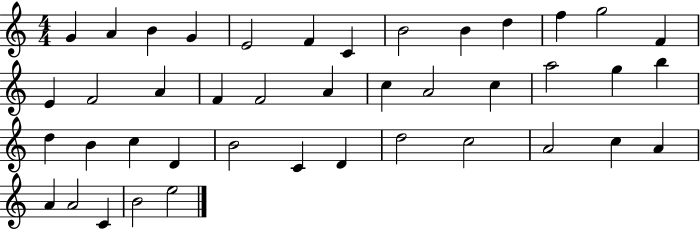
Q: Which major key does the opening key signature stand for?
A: C major